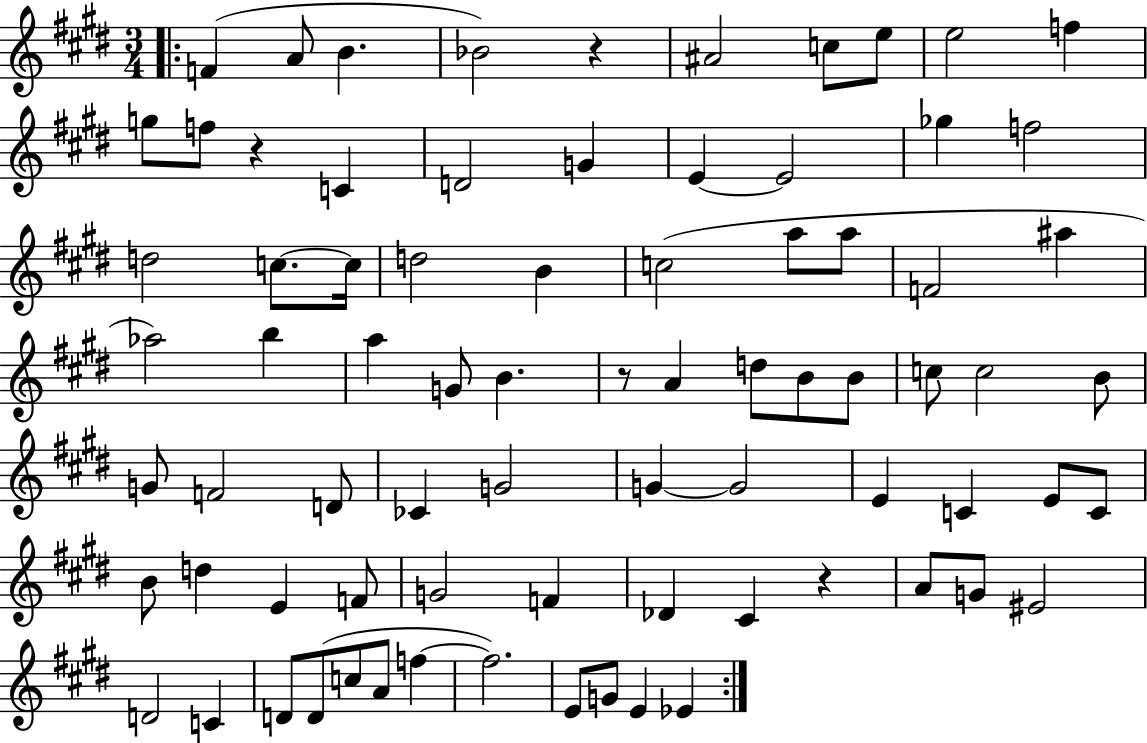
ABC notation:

X:1
T:
M:3/4
L:1/8
K:E
|: (=F2 A B3 | _B4) z2 | ^A4 =c e | e4 =f2 |
=g =f z2 =C2 | =D4 =G2 | E2- E4 | _g2 =f4 |
=d4 =c3/2- =c/2 | =d4 B2 | (=c4 a a | =F4 ^a2 |
_a4) b2 | a2 =G B3 | z A2 =d B B | =c =c4 B |
=G =F4 =D | _C2 =G4 | =G2- =G4 | E2 =C2 E =C |
B =d2 E2 =F | =G4 =F2 | _D2 C2 z2 | A =G ^E4 |
=D4 =C2 | =D (=D =c A =f2- | =f6) | E =G E2 _E2 :|